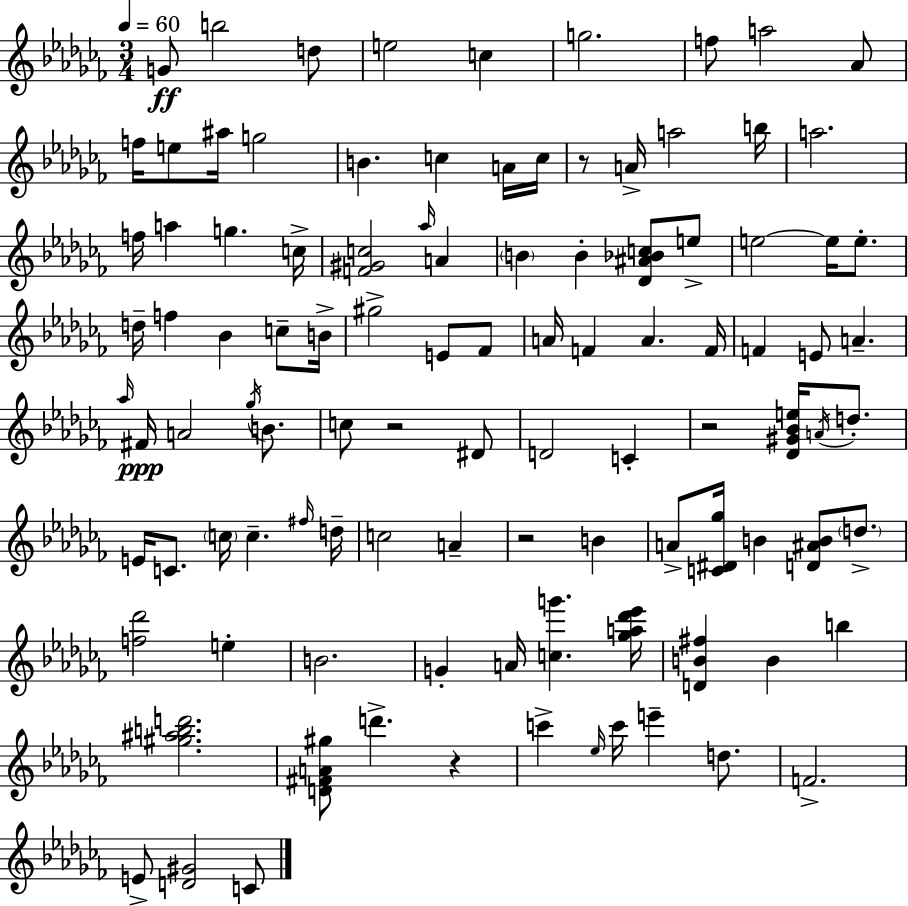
{
  \clef treble
  \numericTimeSignature
  \time 3/4
  \key aes \minor
  \tempo 4 = 60
  g'8\ff b''2 d''8 | e''2 c''4 | g''2. | f''8 a''2 aes'8 | \break f''16 e''8 ais''16 g''2 | b'4. c''4 a'16 c''16 | r8 a'16-> a''2 b''16 | a''2. | \break f''16 a''4 g''4. c''16-> | <f' gis' c''>2 \grace { aes''16 } a'4 | \parenthesize b'4 b'4-. <des' ais' bes' c''>8 e''8-> | e''2~ e''16 e''8.-. | \break d''16-- f''4 bes'4 c''8-- b'16-> | gis''2-> e'8 fes'8 | a'16 f'4 a'4. f'16 | f'4 e'8 a'4.-- | \break \grace { aes''16 }\ppp fis'16 a'2 \acciaccatura { ges''16 } b'8. | c''8 r2 dis'8 | d'2 c'4-. | r2 <des' gis' bes' e''>16 \acciaccatura { a'16 } d''8.-. | \break e'16 c'8. \parenthesize c''16 c''4.-- \grace { fis''16 } d''16-- | c''2 a'4-- | r2 b'4 | a'8-> <c' dis' ges''>16 b'4 <d' ais' b'>8 \parenthesize d''8.-> | \break <f'' des'''>2 e''4-. | b'2. | g'4-. a'16 <c'' g'''>4. <ges'' a'' des''' ees'''>16 | <d' b' fis''>4 b'4 b''4 | \break <gis'' ais'' b'' d'''>2. | <d' fis' a' gis''>8 d'''4.-> r4 | c'''4-> \grace { ees''16 } c'''16 e'''4-- d''8. | f'2.-> | \break e'8-> <d' gis'>2 c'8 | \bar "|."
}